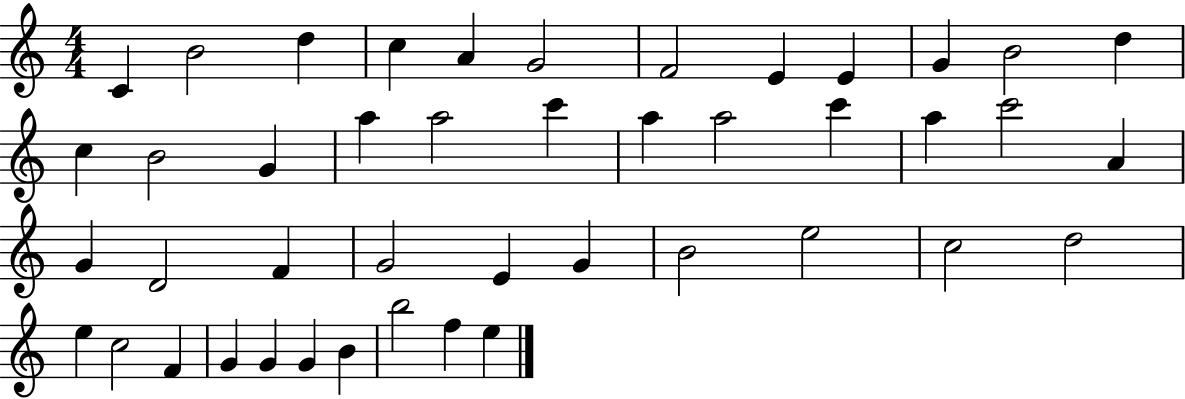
{
  \clef treble
  \numericTimeSignature
  \time 4/4
  \key c \major
  c'4 b'2 d''4 | c''4 a'4 g'2 | f'2 e'4 e'4 | g'4 b'2 d''4 | \break c''4 b'2 g'4 | a''4 a''2 c'''4 | a''4 a''2 c'''4 | a''4 c'''2 a'4 | \break g'4 d'2 f'4 | g'2 e'4 g'4 | b'2 e''2 | c''2 d''2 | \break e''4 c''2 f'4 | g'4 g'4 g'4 b'4 | b''2 f''4 e''4 | \bar "|."
}